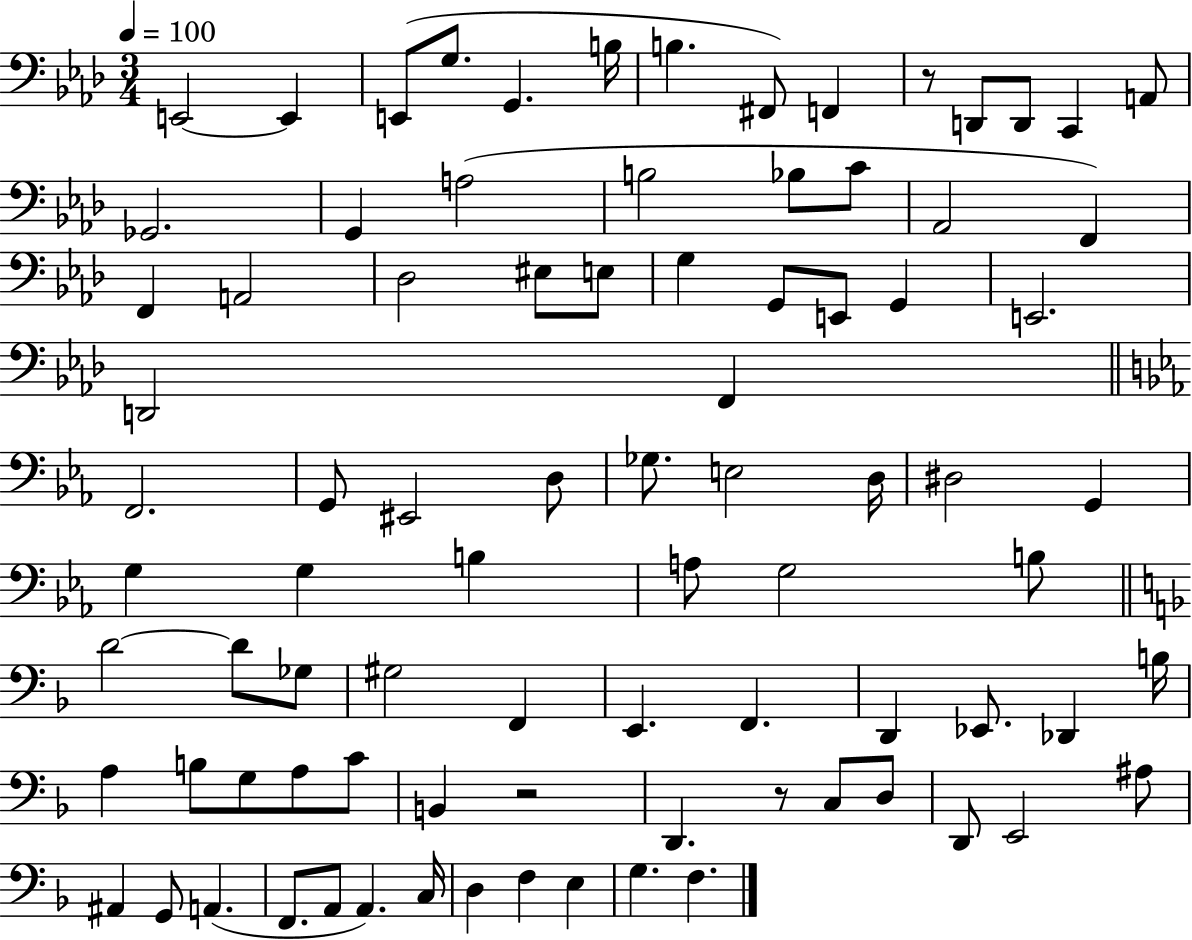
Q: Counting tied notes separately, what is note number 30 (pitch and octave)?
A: G2